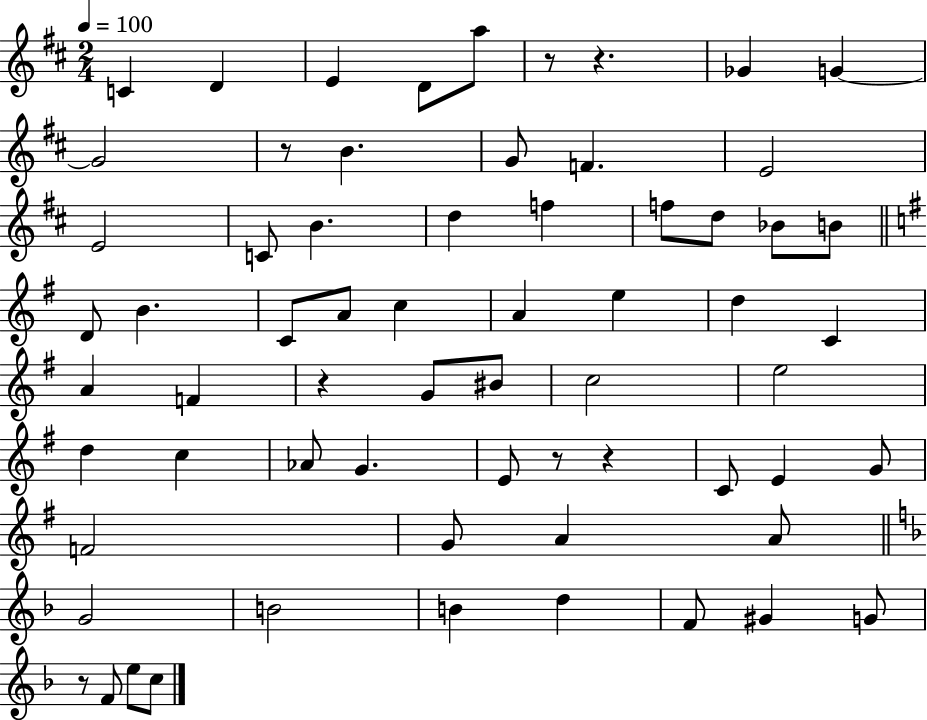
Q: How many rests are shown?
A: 7